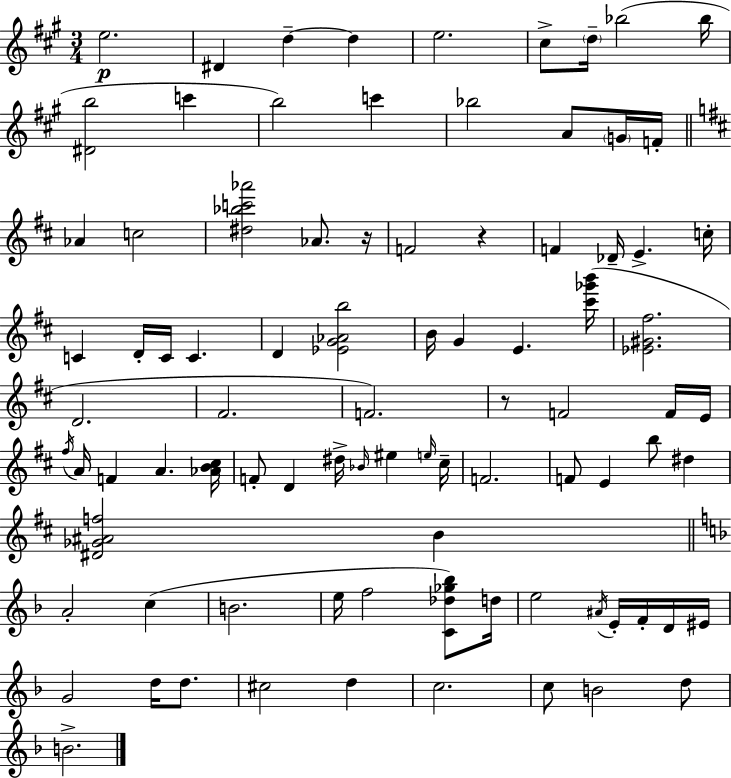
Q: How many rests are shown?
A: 3